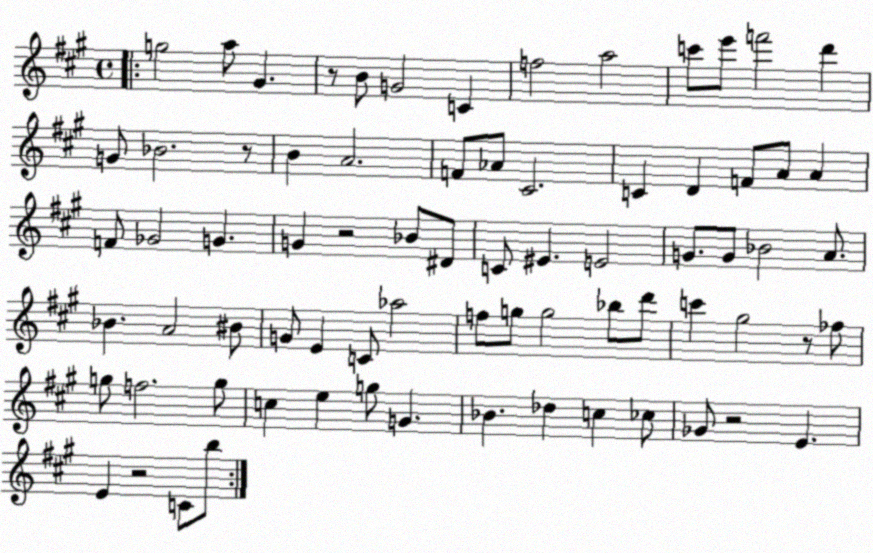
X:1
T:
M:C
L:1/8
K:A
|: =g4 a ^G3 | z B =G4 =C2 | =f4 a4 | =c' e' =f'4 d'2 |
=G _B6 z | B2 A6 | =F _A C6 | =C2 D2 =F A A2 |
=F _G4 =G3 | =G2 z4 _B ^D | =C ^E3 =E4 | =G3/2 =G _B4 A3/2 |
_B3 A4 ^B | =G E2 =C _a4 | =f =g =g4 _b d' | =c'2 g4 z _f |
=g =f6 =g | =c2 e2 =g =G3 | _B3 _d2 =c2 _c | _G z4 E3 |
E2 z4 =C b :|